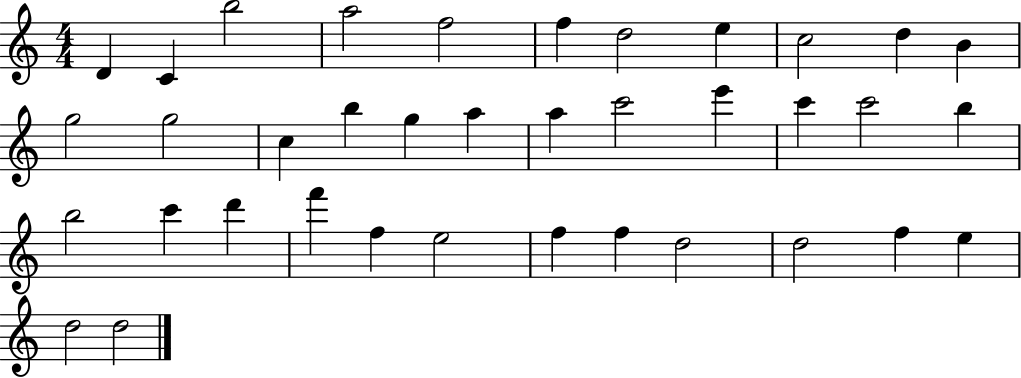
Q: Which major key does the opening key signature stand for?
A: C major